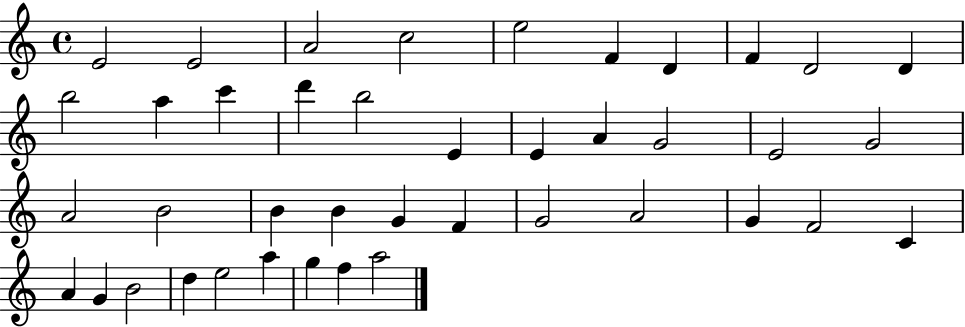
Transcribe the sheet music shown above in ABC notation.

X:1
T:
M:C
L:1/8
K:C
E4 E4 | A4 c4 | e4 F2 D2 | F2 D4 D2 |
b4 a2 c'2 | d'2 b4 E2 | E2 A2 G4 | E4 G4 |
A4 B4 | B2 B2 G2 F2 | G4 A4 | G2 F4 C2 |
A2 G2 B4 | d2 e4 a2 | g2 f2 a4 |]